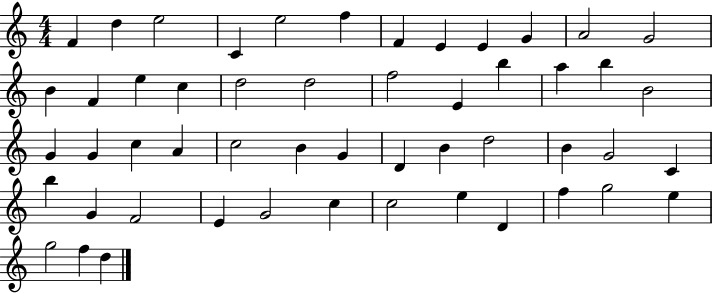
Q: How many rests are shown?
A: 0